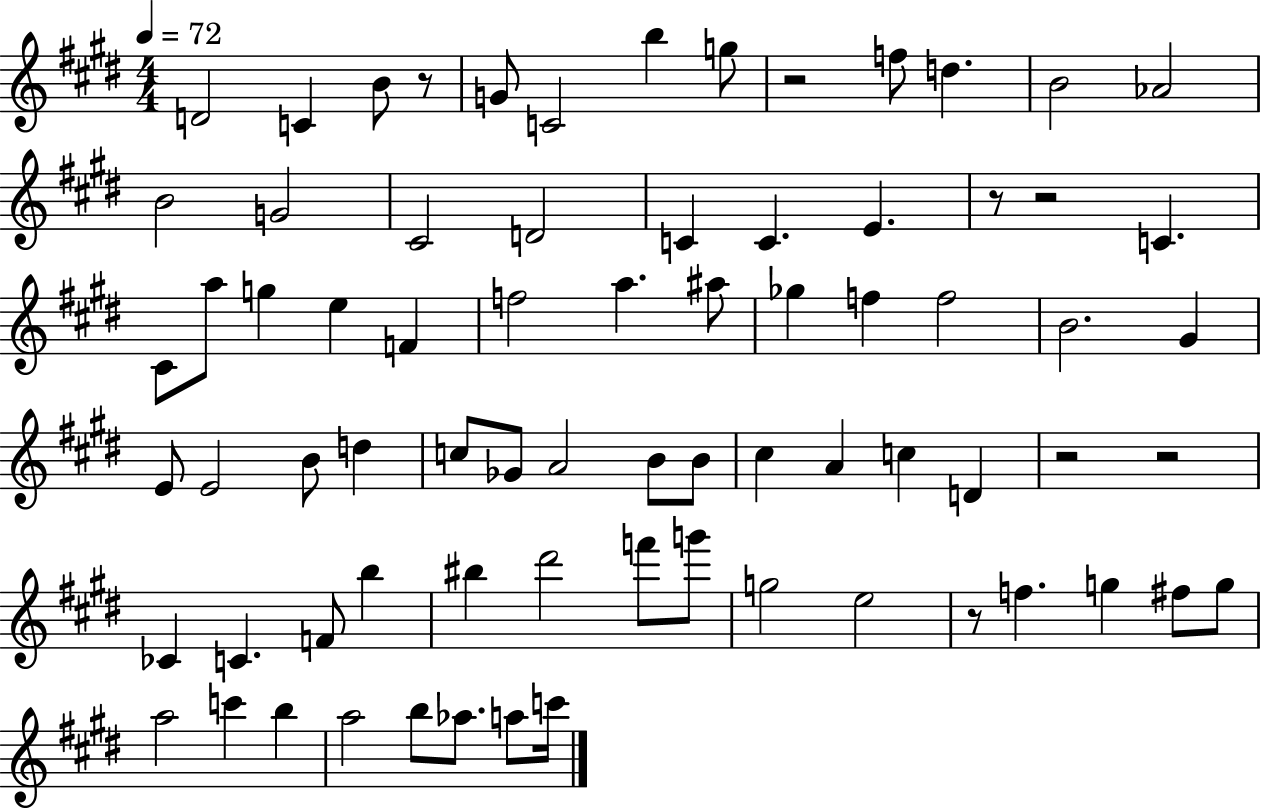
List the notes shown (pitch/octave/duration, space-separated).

D4/h C4/q B4/e R/e G4/e C4/h B5/q G5/e R/h F5/e D5/q. B4/h Ab4/h B4/h G4/h C#4/h D4/h C4/q C4/q. E4/q. R/e R/h C4/q. C#4/e A5/e G5/q E5/q F4/q F5/h A5/q. A#5/e Gb5/q F5/q F5/h B4/h. G#4/q E4/e E4/h B4/e D5/q C5/e Gb4/e A4/h B4/e B4/e C#5/q A4/q C5/q D4/q R/h R/h Cb4/q C4/q. F4/e B5/q B#5/q D#6/h F6/e G6/e G5/h E5/h R/e F5/q. G5/q F#5/e G5/e A5/h C6/q B5/q A5/h B5/e Ab5/e. A5/e C6/s